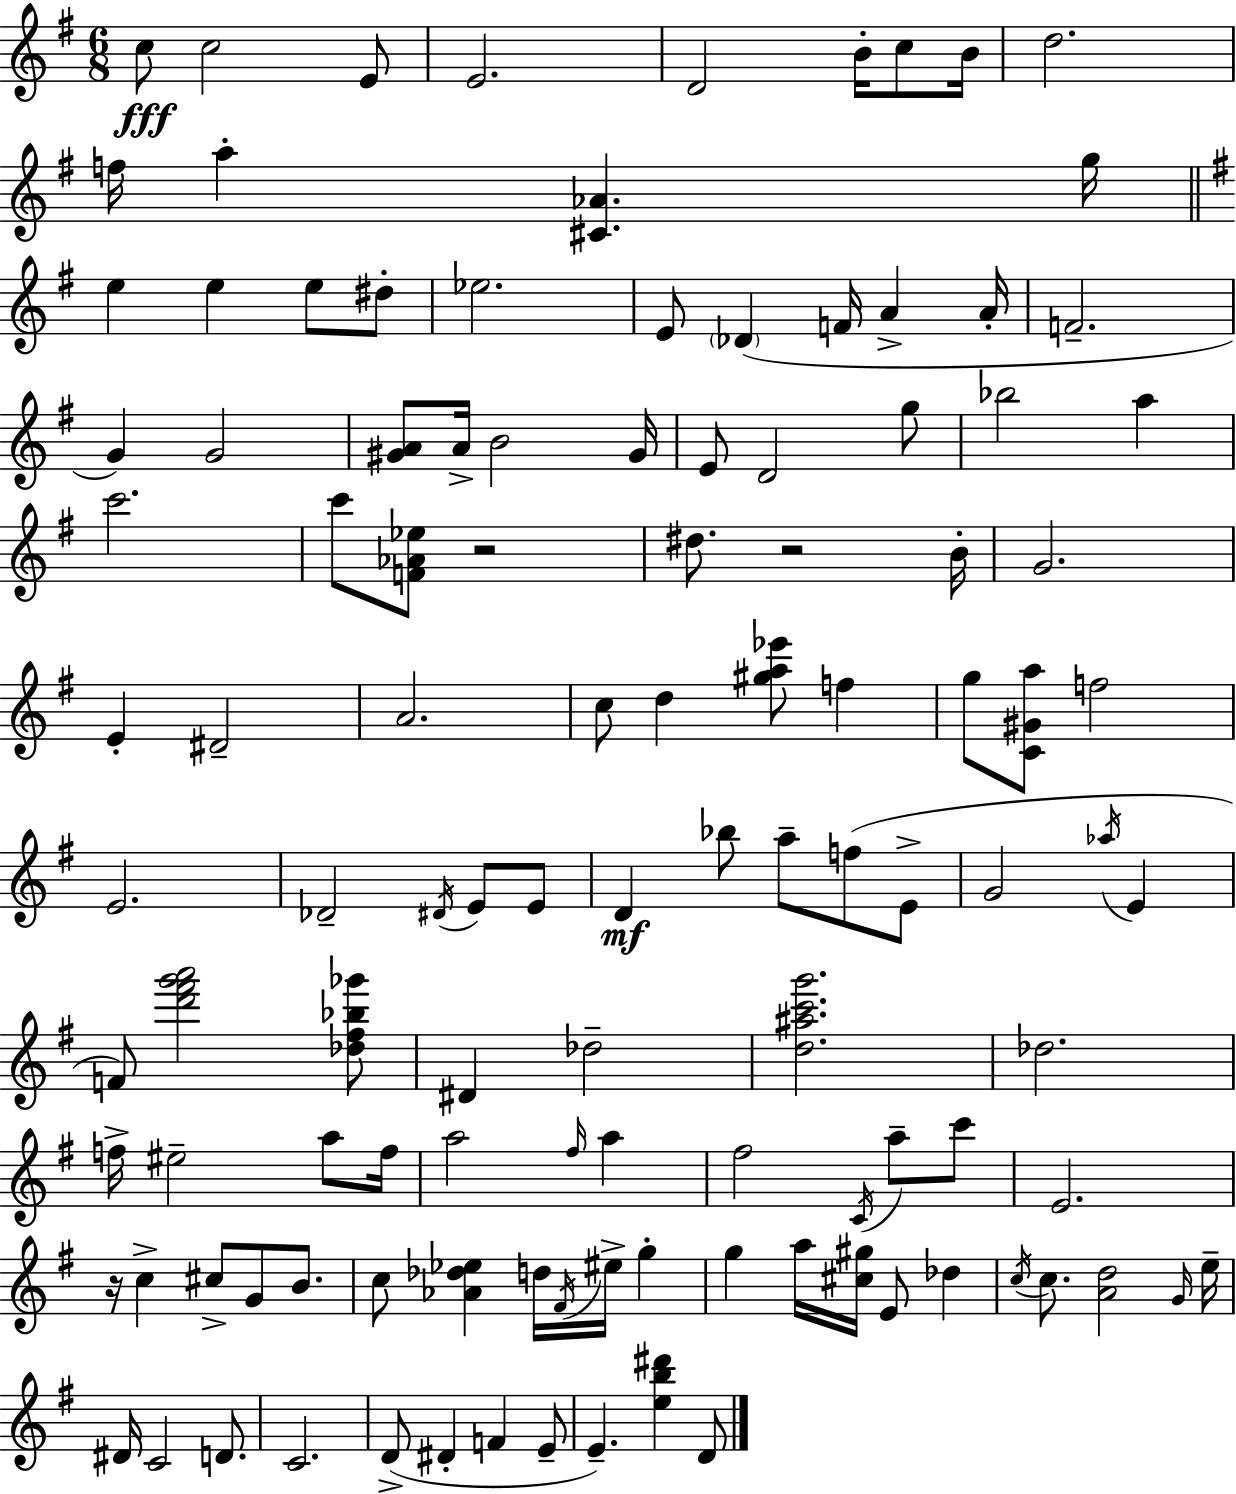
{
  \clef treble
  \numericTimeSignature
  \time 6/8
  \key e \minor
  c''8\fff c''2 e'8 | e'2. | d'2 b'16-. c''8 b'16 | d''2. | \break f''16 a''4-. <cis' aes'>4. g''16 | \bar "||" \break \key g \major e''4 e''4 e''8 dis''8-. | ees''2. | e'8 \parenthesize des'4( f'16 a'4-> a'16-. | f'2.-- | \break g'4) g'2 | <gis' a'>8 a'16-> b'2 gis'16 | e'8 d'2 g''8 | bes''2 a''4 | \break c'''2. | c'''8 <f' aes' ees''>8 r2 | dis''8. r2 b'16-. | g'2. | \break e'4-. dis'2-- | a'2. | c''8 d''4 <gis'' a'' ees'''>8 f''4 | g''8 <c' gis' a''>8 f''2 | \break e'2. | des'2-- \acciaccatura { dis'16 } e'8 e'8 | d'4\mf bes''8 a''8-- f''8( e'8-> | g'2 \acciaccatura { aes''16 } e'4 | \break f'8) <d''' fis''' g''' a'''>2 <des'' fis'' bes'' ges'''>8 | dis'4 des''2-- | <d'' ais'' c''' g'''>2. | des''2. | \break f''16-> eis''2-- a''8 f''16 | a''2 \grace { fis''16 } a''4 | fis''2 \acciaccatura { c'16 } a''8-- c'''8 | e'2. | \break r16 c''4-> cis''8-> g'8 b'8. | c''8 <aes' des'' ees''>4 d''16 \acciaccatura { fis'16 } eis''16-> g''4-. | g''4 a''16 <cis'' gis''>16 e'8 des''4 | \acciaccatura { c''16 } c''8. <a' d''>2 \grace { g'16 } e''16-- | \break dis'16 c'2 d'8. | c'2. | d'8->( dis'4-. f'4 e'8-- | e'4.--) <e'' b'' dis'''>4 d'8 | \break \bar "|."
}